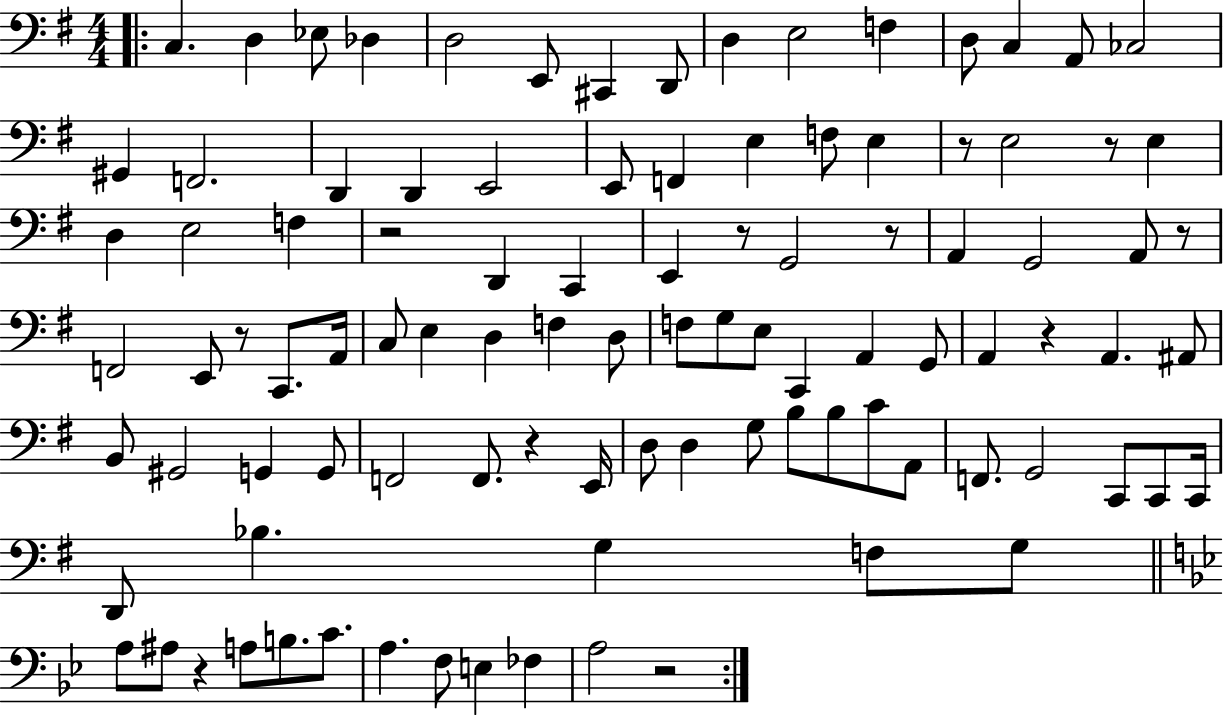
{
  \clef bass
  \numericTimeSignature
  \time 4/4
  \key g \major
  \repeat volta 2 { \bar ".|:" c4. d4 ees8 des4 | d2 e,8 cis,4 d,8 | d4 e2 f4 | d8 c4 a,8 ces2 | \break gis,4 f,2. | d,4 d,4 e,2 | e,8 f,4 e4 f8 e4 | r8 e2 r8 e4 | \break d4 e2 f4 | r2 d,4 c,4 | e,4 r8 g,2 r8 | a,4 g,2 a,8 r8 | \break f,2 e,8 r8 c,8. a,16 | c8 e4 d4 f4 d8 | f8 g8 e8 c,4 a,4 g,8 | a,4 r4 a,4. ais,8 | \break b,8 gis,2 g,4 g,8 | f,2 f,8. r4 e,16 | d8 d4 g8 b8 b8 c'8 a,8 | f,8. g,2 c,8 c,8 c,16 | \break d,8 bes4. g4 f8 g8 | \bar "||" \break \key g \minor a8 ais8 r4 a8 b8. c'8. | a4. f8 e4 fes4 | a2 r2 | }
}